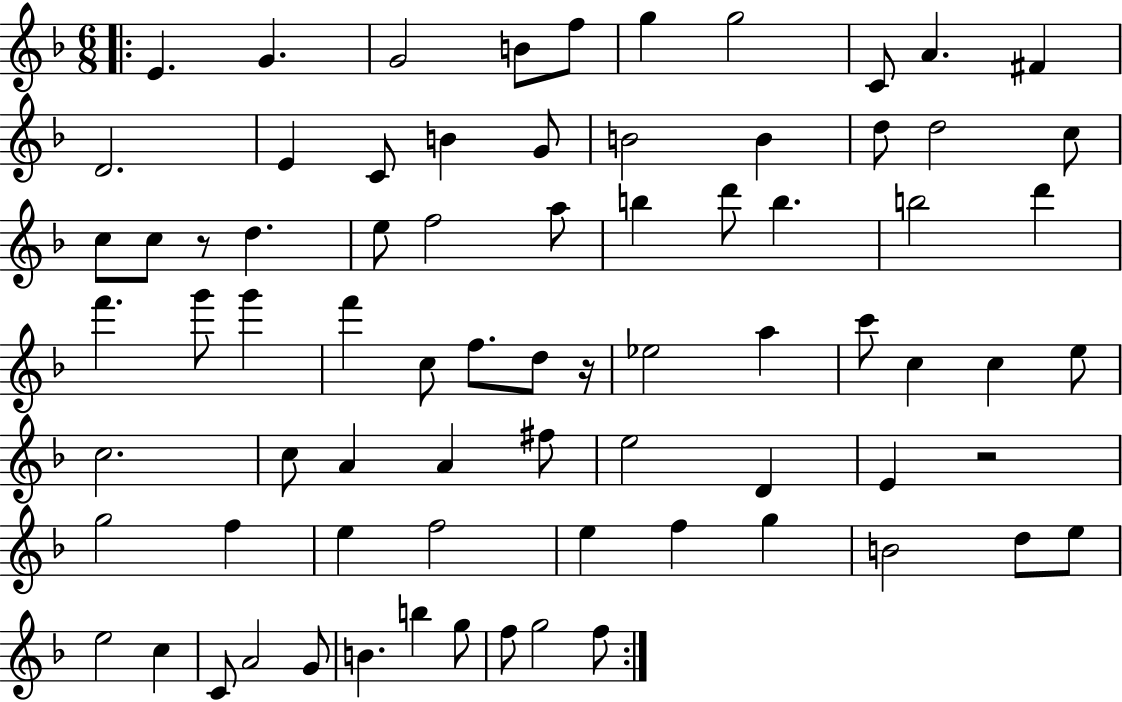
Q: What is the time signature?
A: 6/8